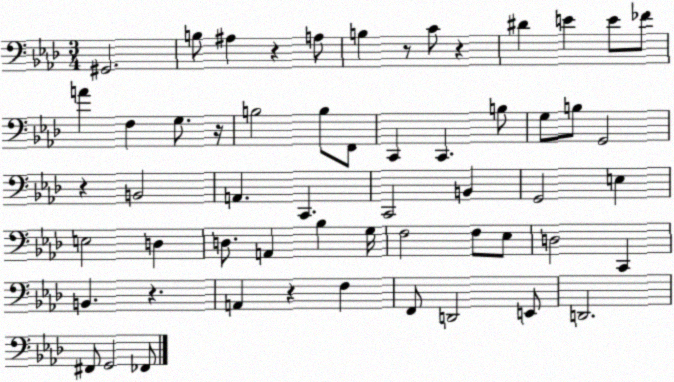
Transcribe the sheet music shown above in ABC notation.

X:1
T:
M:3/4
L:1/8
K:Ab clef=bass
^G,,6 | =B, ^A,2 z2 =A, | =B,2 z C z2 | ^D2 =E2 =E _F |
=A2 F,2 G,3/2 z/2 | =B,4 =B, F,, | C,,2 C,,3 =B, | G, =B, G,,4 |
z2 =B,,4 | =A,,3 C,,3 | C,,4 =B,,2 | G,,4 =E,2 |
=E,4 =D,2 | =D,3/2 =A,,2 B,2 G,/2 | F,4 F, E, | =D,4 C,,2 |
=B,,3 z3 | =A,,2 z2 F,2 | F,, =D,,4 =E,, | =D,,6 |
^F,, G,,4 _F,, |]